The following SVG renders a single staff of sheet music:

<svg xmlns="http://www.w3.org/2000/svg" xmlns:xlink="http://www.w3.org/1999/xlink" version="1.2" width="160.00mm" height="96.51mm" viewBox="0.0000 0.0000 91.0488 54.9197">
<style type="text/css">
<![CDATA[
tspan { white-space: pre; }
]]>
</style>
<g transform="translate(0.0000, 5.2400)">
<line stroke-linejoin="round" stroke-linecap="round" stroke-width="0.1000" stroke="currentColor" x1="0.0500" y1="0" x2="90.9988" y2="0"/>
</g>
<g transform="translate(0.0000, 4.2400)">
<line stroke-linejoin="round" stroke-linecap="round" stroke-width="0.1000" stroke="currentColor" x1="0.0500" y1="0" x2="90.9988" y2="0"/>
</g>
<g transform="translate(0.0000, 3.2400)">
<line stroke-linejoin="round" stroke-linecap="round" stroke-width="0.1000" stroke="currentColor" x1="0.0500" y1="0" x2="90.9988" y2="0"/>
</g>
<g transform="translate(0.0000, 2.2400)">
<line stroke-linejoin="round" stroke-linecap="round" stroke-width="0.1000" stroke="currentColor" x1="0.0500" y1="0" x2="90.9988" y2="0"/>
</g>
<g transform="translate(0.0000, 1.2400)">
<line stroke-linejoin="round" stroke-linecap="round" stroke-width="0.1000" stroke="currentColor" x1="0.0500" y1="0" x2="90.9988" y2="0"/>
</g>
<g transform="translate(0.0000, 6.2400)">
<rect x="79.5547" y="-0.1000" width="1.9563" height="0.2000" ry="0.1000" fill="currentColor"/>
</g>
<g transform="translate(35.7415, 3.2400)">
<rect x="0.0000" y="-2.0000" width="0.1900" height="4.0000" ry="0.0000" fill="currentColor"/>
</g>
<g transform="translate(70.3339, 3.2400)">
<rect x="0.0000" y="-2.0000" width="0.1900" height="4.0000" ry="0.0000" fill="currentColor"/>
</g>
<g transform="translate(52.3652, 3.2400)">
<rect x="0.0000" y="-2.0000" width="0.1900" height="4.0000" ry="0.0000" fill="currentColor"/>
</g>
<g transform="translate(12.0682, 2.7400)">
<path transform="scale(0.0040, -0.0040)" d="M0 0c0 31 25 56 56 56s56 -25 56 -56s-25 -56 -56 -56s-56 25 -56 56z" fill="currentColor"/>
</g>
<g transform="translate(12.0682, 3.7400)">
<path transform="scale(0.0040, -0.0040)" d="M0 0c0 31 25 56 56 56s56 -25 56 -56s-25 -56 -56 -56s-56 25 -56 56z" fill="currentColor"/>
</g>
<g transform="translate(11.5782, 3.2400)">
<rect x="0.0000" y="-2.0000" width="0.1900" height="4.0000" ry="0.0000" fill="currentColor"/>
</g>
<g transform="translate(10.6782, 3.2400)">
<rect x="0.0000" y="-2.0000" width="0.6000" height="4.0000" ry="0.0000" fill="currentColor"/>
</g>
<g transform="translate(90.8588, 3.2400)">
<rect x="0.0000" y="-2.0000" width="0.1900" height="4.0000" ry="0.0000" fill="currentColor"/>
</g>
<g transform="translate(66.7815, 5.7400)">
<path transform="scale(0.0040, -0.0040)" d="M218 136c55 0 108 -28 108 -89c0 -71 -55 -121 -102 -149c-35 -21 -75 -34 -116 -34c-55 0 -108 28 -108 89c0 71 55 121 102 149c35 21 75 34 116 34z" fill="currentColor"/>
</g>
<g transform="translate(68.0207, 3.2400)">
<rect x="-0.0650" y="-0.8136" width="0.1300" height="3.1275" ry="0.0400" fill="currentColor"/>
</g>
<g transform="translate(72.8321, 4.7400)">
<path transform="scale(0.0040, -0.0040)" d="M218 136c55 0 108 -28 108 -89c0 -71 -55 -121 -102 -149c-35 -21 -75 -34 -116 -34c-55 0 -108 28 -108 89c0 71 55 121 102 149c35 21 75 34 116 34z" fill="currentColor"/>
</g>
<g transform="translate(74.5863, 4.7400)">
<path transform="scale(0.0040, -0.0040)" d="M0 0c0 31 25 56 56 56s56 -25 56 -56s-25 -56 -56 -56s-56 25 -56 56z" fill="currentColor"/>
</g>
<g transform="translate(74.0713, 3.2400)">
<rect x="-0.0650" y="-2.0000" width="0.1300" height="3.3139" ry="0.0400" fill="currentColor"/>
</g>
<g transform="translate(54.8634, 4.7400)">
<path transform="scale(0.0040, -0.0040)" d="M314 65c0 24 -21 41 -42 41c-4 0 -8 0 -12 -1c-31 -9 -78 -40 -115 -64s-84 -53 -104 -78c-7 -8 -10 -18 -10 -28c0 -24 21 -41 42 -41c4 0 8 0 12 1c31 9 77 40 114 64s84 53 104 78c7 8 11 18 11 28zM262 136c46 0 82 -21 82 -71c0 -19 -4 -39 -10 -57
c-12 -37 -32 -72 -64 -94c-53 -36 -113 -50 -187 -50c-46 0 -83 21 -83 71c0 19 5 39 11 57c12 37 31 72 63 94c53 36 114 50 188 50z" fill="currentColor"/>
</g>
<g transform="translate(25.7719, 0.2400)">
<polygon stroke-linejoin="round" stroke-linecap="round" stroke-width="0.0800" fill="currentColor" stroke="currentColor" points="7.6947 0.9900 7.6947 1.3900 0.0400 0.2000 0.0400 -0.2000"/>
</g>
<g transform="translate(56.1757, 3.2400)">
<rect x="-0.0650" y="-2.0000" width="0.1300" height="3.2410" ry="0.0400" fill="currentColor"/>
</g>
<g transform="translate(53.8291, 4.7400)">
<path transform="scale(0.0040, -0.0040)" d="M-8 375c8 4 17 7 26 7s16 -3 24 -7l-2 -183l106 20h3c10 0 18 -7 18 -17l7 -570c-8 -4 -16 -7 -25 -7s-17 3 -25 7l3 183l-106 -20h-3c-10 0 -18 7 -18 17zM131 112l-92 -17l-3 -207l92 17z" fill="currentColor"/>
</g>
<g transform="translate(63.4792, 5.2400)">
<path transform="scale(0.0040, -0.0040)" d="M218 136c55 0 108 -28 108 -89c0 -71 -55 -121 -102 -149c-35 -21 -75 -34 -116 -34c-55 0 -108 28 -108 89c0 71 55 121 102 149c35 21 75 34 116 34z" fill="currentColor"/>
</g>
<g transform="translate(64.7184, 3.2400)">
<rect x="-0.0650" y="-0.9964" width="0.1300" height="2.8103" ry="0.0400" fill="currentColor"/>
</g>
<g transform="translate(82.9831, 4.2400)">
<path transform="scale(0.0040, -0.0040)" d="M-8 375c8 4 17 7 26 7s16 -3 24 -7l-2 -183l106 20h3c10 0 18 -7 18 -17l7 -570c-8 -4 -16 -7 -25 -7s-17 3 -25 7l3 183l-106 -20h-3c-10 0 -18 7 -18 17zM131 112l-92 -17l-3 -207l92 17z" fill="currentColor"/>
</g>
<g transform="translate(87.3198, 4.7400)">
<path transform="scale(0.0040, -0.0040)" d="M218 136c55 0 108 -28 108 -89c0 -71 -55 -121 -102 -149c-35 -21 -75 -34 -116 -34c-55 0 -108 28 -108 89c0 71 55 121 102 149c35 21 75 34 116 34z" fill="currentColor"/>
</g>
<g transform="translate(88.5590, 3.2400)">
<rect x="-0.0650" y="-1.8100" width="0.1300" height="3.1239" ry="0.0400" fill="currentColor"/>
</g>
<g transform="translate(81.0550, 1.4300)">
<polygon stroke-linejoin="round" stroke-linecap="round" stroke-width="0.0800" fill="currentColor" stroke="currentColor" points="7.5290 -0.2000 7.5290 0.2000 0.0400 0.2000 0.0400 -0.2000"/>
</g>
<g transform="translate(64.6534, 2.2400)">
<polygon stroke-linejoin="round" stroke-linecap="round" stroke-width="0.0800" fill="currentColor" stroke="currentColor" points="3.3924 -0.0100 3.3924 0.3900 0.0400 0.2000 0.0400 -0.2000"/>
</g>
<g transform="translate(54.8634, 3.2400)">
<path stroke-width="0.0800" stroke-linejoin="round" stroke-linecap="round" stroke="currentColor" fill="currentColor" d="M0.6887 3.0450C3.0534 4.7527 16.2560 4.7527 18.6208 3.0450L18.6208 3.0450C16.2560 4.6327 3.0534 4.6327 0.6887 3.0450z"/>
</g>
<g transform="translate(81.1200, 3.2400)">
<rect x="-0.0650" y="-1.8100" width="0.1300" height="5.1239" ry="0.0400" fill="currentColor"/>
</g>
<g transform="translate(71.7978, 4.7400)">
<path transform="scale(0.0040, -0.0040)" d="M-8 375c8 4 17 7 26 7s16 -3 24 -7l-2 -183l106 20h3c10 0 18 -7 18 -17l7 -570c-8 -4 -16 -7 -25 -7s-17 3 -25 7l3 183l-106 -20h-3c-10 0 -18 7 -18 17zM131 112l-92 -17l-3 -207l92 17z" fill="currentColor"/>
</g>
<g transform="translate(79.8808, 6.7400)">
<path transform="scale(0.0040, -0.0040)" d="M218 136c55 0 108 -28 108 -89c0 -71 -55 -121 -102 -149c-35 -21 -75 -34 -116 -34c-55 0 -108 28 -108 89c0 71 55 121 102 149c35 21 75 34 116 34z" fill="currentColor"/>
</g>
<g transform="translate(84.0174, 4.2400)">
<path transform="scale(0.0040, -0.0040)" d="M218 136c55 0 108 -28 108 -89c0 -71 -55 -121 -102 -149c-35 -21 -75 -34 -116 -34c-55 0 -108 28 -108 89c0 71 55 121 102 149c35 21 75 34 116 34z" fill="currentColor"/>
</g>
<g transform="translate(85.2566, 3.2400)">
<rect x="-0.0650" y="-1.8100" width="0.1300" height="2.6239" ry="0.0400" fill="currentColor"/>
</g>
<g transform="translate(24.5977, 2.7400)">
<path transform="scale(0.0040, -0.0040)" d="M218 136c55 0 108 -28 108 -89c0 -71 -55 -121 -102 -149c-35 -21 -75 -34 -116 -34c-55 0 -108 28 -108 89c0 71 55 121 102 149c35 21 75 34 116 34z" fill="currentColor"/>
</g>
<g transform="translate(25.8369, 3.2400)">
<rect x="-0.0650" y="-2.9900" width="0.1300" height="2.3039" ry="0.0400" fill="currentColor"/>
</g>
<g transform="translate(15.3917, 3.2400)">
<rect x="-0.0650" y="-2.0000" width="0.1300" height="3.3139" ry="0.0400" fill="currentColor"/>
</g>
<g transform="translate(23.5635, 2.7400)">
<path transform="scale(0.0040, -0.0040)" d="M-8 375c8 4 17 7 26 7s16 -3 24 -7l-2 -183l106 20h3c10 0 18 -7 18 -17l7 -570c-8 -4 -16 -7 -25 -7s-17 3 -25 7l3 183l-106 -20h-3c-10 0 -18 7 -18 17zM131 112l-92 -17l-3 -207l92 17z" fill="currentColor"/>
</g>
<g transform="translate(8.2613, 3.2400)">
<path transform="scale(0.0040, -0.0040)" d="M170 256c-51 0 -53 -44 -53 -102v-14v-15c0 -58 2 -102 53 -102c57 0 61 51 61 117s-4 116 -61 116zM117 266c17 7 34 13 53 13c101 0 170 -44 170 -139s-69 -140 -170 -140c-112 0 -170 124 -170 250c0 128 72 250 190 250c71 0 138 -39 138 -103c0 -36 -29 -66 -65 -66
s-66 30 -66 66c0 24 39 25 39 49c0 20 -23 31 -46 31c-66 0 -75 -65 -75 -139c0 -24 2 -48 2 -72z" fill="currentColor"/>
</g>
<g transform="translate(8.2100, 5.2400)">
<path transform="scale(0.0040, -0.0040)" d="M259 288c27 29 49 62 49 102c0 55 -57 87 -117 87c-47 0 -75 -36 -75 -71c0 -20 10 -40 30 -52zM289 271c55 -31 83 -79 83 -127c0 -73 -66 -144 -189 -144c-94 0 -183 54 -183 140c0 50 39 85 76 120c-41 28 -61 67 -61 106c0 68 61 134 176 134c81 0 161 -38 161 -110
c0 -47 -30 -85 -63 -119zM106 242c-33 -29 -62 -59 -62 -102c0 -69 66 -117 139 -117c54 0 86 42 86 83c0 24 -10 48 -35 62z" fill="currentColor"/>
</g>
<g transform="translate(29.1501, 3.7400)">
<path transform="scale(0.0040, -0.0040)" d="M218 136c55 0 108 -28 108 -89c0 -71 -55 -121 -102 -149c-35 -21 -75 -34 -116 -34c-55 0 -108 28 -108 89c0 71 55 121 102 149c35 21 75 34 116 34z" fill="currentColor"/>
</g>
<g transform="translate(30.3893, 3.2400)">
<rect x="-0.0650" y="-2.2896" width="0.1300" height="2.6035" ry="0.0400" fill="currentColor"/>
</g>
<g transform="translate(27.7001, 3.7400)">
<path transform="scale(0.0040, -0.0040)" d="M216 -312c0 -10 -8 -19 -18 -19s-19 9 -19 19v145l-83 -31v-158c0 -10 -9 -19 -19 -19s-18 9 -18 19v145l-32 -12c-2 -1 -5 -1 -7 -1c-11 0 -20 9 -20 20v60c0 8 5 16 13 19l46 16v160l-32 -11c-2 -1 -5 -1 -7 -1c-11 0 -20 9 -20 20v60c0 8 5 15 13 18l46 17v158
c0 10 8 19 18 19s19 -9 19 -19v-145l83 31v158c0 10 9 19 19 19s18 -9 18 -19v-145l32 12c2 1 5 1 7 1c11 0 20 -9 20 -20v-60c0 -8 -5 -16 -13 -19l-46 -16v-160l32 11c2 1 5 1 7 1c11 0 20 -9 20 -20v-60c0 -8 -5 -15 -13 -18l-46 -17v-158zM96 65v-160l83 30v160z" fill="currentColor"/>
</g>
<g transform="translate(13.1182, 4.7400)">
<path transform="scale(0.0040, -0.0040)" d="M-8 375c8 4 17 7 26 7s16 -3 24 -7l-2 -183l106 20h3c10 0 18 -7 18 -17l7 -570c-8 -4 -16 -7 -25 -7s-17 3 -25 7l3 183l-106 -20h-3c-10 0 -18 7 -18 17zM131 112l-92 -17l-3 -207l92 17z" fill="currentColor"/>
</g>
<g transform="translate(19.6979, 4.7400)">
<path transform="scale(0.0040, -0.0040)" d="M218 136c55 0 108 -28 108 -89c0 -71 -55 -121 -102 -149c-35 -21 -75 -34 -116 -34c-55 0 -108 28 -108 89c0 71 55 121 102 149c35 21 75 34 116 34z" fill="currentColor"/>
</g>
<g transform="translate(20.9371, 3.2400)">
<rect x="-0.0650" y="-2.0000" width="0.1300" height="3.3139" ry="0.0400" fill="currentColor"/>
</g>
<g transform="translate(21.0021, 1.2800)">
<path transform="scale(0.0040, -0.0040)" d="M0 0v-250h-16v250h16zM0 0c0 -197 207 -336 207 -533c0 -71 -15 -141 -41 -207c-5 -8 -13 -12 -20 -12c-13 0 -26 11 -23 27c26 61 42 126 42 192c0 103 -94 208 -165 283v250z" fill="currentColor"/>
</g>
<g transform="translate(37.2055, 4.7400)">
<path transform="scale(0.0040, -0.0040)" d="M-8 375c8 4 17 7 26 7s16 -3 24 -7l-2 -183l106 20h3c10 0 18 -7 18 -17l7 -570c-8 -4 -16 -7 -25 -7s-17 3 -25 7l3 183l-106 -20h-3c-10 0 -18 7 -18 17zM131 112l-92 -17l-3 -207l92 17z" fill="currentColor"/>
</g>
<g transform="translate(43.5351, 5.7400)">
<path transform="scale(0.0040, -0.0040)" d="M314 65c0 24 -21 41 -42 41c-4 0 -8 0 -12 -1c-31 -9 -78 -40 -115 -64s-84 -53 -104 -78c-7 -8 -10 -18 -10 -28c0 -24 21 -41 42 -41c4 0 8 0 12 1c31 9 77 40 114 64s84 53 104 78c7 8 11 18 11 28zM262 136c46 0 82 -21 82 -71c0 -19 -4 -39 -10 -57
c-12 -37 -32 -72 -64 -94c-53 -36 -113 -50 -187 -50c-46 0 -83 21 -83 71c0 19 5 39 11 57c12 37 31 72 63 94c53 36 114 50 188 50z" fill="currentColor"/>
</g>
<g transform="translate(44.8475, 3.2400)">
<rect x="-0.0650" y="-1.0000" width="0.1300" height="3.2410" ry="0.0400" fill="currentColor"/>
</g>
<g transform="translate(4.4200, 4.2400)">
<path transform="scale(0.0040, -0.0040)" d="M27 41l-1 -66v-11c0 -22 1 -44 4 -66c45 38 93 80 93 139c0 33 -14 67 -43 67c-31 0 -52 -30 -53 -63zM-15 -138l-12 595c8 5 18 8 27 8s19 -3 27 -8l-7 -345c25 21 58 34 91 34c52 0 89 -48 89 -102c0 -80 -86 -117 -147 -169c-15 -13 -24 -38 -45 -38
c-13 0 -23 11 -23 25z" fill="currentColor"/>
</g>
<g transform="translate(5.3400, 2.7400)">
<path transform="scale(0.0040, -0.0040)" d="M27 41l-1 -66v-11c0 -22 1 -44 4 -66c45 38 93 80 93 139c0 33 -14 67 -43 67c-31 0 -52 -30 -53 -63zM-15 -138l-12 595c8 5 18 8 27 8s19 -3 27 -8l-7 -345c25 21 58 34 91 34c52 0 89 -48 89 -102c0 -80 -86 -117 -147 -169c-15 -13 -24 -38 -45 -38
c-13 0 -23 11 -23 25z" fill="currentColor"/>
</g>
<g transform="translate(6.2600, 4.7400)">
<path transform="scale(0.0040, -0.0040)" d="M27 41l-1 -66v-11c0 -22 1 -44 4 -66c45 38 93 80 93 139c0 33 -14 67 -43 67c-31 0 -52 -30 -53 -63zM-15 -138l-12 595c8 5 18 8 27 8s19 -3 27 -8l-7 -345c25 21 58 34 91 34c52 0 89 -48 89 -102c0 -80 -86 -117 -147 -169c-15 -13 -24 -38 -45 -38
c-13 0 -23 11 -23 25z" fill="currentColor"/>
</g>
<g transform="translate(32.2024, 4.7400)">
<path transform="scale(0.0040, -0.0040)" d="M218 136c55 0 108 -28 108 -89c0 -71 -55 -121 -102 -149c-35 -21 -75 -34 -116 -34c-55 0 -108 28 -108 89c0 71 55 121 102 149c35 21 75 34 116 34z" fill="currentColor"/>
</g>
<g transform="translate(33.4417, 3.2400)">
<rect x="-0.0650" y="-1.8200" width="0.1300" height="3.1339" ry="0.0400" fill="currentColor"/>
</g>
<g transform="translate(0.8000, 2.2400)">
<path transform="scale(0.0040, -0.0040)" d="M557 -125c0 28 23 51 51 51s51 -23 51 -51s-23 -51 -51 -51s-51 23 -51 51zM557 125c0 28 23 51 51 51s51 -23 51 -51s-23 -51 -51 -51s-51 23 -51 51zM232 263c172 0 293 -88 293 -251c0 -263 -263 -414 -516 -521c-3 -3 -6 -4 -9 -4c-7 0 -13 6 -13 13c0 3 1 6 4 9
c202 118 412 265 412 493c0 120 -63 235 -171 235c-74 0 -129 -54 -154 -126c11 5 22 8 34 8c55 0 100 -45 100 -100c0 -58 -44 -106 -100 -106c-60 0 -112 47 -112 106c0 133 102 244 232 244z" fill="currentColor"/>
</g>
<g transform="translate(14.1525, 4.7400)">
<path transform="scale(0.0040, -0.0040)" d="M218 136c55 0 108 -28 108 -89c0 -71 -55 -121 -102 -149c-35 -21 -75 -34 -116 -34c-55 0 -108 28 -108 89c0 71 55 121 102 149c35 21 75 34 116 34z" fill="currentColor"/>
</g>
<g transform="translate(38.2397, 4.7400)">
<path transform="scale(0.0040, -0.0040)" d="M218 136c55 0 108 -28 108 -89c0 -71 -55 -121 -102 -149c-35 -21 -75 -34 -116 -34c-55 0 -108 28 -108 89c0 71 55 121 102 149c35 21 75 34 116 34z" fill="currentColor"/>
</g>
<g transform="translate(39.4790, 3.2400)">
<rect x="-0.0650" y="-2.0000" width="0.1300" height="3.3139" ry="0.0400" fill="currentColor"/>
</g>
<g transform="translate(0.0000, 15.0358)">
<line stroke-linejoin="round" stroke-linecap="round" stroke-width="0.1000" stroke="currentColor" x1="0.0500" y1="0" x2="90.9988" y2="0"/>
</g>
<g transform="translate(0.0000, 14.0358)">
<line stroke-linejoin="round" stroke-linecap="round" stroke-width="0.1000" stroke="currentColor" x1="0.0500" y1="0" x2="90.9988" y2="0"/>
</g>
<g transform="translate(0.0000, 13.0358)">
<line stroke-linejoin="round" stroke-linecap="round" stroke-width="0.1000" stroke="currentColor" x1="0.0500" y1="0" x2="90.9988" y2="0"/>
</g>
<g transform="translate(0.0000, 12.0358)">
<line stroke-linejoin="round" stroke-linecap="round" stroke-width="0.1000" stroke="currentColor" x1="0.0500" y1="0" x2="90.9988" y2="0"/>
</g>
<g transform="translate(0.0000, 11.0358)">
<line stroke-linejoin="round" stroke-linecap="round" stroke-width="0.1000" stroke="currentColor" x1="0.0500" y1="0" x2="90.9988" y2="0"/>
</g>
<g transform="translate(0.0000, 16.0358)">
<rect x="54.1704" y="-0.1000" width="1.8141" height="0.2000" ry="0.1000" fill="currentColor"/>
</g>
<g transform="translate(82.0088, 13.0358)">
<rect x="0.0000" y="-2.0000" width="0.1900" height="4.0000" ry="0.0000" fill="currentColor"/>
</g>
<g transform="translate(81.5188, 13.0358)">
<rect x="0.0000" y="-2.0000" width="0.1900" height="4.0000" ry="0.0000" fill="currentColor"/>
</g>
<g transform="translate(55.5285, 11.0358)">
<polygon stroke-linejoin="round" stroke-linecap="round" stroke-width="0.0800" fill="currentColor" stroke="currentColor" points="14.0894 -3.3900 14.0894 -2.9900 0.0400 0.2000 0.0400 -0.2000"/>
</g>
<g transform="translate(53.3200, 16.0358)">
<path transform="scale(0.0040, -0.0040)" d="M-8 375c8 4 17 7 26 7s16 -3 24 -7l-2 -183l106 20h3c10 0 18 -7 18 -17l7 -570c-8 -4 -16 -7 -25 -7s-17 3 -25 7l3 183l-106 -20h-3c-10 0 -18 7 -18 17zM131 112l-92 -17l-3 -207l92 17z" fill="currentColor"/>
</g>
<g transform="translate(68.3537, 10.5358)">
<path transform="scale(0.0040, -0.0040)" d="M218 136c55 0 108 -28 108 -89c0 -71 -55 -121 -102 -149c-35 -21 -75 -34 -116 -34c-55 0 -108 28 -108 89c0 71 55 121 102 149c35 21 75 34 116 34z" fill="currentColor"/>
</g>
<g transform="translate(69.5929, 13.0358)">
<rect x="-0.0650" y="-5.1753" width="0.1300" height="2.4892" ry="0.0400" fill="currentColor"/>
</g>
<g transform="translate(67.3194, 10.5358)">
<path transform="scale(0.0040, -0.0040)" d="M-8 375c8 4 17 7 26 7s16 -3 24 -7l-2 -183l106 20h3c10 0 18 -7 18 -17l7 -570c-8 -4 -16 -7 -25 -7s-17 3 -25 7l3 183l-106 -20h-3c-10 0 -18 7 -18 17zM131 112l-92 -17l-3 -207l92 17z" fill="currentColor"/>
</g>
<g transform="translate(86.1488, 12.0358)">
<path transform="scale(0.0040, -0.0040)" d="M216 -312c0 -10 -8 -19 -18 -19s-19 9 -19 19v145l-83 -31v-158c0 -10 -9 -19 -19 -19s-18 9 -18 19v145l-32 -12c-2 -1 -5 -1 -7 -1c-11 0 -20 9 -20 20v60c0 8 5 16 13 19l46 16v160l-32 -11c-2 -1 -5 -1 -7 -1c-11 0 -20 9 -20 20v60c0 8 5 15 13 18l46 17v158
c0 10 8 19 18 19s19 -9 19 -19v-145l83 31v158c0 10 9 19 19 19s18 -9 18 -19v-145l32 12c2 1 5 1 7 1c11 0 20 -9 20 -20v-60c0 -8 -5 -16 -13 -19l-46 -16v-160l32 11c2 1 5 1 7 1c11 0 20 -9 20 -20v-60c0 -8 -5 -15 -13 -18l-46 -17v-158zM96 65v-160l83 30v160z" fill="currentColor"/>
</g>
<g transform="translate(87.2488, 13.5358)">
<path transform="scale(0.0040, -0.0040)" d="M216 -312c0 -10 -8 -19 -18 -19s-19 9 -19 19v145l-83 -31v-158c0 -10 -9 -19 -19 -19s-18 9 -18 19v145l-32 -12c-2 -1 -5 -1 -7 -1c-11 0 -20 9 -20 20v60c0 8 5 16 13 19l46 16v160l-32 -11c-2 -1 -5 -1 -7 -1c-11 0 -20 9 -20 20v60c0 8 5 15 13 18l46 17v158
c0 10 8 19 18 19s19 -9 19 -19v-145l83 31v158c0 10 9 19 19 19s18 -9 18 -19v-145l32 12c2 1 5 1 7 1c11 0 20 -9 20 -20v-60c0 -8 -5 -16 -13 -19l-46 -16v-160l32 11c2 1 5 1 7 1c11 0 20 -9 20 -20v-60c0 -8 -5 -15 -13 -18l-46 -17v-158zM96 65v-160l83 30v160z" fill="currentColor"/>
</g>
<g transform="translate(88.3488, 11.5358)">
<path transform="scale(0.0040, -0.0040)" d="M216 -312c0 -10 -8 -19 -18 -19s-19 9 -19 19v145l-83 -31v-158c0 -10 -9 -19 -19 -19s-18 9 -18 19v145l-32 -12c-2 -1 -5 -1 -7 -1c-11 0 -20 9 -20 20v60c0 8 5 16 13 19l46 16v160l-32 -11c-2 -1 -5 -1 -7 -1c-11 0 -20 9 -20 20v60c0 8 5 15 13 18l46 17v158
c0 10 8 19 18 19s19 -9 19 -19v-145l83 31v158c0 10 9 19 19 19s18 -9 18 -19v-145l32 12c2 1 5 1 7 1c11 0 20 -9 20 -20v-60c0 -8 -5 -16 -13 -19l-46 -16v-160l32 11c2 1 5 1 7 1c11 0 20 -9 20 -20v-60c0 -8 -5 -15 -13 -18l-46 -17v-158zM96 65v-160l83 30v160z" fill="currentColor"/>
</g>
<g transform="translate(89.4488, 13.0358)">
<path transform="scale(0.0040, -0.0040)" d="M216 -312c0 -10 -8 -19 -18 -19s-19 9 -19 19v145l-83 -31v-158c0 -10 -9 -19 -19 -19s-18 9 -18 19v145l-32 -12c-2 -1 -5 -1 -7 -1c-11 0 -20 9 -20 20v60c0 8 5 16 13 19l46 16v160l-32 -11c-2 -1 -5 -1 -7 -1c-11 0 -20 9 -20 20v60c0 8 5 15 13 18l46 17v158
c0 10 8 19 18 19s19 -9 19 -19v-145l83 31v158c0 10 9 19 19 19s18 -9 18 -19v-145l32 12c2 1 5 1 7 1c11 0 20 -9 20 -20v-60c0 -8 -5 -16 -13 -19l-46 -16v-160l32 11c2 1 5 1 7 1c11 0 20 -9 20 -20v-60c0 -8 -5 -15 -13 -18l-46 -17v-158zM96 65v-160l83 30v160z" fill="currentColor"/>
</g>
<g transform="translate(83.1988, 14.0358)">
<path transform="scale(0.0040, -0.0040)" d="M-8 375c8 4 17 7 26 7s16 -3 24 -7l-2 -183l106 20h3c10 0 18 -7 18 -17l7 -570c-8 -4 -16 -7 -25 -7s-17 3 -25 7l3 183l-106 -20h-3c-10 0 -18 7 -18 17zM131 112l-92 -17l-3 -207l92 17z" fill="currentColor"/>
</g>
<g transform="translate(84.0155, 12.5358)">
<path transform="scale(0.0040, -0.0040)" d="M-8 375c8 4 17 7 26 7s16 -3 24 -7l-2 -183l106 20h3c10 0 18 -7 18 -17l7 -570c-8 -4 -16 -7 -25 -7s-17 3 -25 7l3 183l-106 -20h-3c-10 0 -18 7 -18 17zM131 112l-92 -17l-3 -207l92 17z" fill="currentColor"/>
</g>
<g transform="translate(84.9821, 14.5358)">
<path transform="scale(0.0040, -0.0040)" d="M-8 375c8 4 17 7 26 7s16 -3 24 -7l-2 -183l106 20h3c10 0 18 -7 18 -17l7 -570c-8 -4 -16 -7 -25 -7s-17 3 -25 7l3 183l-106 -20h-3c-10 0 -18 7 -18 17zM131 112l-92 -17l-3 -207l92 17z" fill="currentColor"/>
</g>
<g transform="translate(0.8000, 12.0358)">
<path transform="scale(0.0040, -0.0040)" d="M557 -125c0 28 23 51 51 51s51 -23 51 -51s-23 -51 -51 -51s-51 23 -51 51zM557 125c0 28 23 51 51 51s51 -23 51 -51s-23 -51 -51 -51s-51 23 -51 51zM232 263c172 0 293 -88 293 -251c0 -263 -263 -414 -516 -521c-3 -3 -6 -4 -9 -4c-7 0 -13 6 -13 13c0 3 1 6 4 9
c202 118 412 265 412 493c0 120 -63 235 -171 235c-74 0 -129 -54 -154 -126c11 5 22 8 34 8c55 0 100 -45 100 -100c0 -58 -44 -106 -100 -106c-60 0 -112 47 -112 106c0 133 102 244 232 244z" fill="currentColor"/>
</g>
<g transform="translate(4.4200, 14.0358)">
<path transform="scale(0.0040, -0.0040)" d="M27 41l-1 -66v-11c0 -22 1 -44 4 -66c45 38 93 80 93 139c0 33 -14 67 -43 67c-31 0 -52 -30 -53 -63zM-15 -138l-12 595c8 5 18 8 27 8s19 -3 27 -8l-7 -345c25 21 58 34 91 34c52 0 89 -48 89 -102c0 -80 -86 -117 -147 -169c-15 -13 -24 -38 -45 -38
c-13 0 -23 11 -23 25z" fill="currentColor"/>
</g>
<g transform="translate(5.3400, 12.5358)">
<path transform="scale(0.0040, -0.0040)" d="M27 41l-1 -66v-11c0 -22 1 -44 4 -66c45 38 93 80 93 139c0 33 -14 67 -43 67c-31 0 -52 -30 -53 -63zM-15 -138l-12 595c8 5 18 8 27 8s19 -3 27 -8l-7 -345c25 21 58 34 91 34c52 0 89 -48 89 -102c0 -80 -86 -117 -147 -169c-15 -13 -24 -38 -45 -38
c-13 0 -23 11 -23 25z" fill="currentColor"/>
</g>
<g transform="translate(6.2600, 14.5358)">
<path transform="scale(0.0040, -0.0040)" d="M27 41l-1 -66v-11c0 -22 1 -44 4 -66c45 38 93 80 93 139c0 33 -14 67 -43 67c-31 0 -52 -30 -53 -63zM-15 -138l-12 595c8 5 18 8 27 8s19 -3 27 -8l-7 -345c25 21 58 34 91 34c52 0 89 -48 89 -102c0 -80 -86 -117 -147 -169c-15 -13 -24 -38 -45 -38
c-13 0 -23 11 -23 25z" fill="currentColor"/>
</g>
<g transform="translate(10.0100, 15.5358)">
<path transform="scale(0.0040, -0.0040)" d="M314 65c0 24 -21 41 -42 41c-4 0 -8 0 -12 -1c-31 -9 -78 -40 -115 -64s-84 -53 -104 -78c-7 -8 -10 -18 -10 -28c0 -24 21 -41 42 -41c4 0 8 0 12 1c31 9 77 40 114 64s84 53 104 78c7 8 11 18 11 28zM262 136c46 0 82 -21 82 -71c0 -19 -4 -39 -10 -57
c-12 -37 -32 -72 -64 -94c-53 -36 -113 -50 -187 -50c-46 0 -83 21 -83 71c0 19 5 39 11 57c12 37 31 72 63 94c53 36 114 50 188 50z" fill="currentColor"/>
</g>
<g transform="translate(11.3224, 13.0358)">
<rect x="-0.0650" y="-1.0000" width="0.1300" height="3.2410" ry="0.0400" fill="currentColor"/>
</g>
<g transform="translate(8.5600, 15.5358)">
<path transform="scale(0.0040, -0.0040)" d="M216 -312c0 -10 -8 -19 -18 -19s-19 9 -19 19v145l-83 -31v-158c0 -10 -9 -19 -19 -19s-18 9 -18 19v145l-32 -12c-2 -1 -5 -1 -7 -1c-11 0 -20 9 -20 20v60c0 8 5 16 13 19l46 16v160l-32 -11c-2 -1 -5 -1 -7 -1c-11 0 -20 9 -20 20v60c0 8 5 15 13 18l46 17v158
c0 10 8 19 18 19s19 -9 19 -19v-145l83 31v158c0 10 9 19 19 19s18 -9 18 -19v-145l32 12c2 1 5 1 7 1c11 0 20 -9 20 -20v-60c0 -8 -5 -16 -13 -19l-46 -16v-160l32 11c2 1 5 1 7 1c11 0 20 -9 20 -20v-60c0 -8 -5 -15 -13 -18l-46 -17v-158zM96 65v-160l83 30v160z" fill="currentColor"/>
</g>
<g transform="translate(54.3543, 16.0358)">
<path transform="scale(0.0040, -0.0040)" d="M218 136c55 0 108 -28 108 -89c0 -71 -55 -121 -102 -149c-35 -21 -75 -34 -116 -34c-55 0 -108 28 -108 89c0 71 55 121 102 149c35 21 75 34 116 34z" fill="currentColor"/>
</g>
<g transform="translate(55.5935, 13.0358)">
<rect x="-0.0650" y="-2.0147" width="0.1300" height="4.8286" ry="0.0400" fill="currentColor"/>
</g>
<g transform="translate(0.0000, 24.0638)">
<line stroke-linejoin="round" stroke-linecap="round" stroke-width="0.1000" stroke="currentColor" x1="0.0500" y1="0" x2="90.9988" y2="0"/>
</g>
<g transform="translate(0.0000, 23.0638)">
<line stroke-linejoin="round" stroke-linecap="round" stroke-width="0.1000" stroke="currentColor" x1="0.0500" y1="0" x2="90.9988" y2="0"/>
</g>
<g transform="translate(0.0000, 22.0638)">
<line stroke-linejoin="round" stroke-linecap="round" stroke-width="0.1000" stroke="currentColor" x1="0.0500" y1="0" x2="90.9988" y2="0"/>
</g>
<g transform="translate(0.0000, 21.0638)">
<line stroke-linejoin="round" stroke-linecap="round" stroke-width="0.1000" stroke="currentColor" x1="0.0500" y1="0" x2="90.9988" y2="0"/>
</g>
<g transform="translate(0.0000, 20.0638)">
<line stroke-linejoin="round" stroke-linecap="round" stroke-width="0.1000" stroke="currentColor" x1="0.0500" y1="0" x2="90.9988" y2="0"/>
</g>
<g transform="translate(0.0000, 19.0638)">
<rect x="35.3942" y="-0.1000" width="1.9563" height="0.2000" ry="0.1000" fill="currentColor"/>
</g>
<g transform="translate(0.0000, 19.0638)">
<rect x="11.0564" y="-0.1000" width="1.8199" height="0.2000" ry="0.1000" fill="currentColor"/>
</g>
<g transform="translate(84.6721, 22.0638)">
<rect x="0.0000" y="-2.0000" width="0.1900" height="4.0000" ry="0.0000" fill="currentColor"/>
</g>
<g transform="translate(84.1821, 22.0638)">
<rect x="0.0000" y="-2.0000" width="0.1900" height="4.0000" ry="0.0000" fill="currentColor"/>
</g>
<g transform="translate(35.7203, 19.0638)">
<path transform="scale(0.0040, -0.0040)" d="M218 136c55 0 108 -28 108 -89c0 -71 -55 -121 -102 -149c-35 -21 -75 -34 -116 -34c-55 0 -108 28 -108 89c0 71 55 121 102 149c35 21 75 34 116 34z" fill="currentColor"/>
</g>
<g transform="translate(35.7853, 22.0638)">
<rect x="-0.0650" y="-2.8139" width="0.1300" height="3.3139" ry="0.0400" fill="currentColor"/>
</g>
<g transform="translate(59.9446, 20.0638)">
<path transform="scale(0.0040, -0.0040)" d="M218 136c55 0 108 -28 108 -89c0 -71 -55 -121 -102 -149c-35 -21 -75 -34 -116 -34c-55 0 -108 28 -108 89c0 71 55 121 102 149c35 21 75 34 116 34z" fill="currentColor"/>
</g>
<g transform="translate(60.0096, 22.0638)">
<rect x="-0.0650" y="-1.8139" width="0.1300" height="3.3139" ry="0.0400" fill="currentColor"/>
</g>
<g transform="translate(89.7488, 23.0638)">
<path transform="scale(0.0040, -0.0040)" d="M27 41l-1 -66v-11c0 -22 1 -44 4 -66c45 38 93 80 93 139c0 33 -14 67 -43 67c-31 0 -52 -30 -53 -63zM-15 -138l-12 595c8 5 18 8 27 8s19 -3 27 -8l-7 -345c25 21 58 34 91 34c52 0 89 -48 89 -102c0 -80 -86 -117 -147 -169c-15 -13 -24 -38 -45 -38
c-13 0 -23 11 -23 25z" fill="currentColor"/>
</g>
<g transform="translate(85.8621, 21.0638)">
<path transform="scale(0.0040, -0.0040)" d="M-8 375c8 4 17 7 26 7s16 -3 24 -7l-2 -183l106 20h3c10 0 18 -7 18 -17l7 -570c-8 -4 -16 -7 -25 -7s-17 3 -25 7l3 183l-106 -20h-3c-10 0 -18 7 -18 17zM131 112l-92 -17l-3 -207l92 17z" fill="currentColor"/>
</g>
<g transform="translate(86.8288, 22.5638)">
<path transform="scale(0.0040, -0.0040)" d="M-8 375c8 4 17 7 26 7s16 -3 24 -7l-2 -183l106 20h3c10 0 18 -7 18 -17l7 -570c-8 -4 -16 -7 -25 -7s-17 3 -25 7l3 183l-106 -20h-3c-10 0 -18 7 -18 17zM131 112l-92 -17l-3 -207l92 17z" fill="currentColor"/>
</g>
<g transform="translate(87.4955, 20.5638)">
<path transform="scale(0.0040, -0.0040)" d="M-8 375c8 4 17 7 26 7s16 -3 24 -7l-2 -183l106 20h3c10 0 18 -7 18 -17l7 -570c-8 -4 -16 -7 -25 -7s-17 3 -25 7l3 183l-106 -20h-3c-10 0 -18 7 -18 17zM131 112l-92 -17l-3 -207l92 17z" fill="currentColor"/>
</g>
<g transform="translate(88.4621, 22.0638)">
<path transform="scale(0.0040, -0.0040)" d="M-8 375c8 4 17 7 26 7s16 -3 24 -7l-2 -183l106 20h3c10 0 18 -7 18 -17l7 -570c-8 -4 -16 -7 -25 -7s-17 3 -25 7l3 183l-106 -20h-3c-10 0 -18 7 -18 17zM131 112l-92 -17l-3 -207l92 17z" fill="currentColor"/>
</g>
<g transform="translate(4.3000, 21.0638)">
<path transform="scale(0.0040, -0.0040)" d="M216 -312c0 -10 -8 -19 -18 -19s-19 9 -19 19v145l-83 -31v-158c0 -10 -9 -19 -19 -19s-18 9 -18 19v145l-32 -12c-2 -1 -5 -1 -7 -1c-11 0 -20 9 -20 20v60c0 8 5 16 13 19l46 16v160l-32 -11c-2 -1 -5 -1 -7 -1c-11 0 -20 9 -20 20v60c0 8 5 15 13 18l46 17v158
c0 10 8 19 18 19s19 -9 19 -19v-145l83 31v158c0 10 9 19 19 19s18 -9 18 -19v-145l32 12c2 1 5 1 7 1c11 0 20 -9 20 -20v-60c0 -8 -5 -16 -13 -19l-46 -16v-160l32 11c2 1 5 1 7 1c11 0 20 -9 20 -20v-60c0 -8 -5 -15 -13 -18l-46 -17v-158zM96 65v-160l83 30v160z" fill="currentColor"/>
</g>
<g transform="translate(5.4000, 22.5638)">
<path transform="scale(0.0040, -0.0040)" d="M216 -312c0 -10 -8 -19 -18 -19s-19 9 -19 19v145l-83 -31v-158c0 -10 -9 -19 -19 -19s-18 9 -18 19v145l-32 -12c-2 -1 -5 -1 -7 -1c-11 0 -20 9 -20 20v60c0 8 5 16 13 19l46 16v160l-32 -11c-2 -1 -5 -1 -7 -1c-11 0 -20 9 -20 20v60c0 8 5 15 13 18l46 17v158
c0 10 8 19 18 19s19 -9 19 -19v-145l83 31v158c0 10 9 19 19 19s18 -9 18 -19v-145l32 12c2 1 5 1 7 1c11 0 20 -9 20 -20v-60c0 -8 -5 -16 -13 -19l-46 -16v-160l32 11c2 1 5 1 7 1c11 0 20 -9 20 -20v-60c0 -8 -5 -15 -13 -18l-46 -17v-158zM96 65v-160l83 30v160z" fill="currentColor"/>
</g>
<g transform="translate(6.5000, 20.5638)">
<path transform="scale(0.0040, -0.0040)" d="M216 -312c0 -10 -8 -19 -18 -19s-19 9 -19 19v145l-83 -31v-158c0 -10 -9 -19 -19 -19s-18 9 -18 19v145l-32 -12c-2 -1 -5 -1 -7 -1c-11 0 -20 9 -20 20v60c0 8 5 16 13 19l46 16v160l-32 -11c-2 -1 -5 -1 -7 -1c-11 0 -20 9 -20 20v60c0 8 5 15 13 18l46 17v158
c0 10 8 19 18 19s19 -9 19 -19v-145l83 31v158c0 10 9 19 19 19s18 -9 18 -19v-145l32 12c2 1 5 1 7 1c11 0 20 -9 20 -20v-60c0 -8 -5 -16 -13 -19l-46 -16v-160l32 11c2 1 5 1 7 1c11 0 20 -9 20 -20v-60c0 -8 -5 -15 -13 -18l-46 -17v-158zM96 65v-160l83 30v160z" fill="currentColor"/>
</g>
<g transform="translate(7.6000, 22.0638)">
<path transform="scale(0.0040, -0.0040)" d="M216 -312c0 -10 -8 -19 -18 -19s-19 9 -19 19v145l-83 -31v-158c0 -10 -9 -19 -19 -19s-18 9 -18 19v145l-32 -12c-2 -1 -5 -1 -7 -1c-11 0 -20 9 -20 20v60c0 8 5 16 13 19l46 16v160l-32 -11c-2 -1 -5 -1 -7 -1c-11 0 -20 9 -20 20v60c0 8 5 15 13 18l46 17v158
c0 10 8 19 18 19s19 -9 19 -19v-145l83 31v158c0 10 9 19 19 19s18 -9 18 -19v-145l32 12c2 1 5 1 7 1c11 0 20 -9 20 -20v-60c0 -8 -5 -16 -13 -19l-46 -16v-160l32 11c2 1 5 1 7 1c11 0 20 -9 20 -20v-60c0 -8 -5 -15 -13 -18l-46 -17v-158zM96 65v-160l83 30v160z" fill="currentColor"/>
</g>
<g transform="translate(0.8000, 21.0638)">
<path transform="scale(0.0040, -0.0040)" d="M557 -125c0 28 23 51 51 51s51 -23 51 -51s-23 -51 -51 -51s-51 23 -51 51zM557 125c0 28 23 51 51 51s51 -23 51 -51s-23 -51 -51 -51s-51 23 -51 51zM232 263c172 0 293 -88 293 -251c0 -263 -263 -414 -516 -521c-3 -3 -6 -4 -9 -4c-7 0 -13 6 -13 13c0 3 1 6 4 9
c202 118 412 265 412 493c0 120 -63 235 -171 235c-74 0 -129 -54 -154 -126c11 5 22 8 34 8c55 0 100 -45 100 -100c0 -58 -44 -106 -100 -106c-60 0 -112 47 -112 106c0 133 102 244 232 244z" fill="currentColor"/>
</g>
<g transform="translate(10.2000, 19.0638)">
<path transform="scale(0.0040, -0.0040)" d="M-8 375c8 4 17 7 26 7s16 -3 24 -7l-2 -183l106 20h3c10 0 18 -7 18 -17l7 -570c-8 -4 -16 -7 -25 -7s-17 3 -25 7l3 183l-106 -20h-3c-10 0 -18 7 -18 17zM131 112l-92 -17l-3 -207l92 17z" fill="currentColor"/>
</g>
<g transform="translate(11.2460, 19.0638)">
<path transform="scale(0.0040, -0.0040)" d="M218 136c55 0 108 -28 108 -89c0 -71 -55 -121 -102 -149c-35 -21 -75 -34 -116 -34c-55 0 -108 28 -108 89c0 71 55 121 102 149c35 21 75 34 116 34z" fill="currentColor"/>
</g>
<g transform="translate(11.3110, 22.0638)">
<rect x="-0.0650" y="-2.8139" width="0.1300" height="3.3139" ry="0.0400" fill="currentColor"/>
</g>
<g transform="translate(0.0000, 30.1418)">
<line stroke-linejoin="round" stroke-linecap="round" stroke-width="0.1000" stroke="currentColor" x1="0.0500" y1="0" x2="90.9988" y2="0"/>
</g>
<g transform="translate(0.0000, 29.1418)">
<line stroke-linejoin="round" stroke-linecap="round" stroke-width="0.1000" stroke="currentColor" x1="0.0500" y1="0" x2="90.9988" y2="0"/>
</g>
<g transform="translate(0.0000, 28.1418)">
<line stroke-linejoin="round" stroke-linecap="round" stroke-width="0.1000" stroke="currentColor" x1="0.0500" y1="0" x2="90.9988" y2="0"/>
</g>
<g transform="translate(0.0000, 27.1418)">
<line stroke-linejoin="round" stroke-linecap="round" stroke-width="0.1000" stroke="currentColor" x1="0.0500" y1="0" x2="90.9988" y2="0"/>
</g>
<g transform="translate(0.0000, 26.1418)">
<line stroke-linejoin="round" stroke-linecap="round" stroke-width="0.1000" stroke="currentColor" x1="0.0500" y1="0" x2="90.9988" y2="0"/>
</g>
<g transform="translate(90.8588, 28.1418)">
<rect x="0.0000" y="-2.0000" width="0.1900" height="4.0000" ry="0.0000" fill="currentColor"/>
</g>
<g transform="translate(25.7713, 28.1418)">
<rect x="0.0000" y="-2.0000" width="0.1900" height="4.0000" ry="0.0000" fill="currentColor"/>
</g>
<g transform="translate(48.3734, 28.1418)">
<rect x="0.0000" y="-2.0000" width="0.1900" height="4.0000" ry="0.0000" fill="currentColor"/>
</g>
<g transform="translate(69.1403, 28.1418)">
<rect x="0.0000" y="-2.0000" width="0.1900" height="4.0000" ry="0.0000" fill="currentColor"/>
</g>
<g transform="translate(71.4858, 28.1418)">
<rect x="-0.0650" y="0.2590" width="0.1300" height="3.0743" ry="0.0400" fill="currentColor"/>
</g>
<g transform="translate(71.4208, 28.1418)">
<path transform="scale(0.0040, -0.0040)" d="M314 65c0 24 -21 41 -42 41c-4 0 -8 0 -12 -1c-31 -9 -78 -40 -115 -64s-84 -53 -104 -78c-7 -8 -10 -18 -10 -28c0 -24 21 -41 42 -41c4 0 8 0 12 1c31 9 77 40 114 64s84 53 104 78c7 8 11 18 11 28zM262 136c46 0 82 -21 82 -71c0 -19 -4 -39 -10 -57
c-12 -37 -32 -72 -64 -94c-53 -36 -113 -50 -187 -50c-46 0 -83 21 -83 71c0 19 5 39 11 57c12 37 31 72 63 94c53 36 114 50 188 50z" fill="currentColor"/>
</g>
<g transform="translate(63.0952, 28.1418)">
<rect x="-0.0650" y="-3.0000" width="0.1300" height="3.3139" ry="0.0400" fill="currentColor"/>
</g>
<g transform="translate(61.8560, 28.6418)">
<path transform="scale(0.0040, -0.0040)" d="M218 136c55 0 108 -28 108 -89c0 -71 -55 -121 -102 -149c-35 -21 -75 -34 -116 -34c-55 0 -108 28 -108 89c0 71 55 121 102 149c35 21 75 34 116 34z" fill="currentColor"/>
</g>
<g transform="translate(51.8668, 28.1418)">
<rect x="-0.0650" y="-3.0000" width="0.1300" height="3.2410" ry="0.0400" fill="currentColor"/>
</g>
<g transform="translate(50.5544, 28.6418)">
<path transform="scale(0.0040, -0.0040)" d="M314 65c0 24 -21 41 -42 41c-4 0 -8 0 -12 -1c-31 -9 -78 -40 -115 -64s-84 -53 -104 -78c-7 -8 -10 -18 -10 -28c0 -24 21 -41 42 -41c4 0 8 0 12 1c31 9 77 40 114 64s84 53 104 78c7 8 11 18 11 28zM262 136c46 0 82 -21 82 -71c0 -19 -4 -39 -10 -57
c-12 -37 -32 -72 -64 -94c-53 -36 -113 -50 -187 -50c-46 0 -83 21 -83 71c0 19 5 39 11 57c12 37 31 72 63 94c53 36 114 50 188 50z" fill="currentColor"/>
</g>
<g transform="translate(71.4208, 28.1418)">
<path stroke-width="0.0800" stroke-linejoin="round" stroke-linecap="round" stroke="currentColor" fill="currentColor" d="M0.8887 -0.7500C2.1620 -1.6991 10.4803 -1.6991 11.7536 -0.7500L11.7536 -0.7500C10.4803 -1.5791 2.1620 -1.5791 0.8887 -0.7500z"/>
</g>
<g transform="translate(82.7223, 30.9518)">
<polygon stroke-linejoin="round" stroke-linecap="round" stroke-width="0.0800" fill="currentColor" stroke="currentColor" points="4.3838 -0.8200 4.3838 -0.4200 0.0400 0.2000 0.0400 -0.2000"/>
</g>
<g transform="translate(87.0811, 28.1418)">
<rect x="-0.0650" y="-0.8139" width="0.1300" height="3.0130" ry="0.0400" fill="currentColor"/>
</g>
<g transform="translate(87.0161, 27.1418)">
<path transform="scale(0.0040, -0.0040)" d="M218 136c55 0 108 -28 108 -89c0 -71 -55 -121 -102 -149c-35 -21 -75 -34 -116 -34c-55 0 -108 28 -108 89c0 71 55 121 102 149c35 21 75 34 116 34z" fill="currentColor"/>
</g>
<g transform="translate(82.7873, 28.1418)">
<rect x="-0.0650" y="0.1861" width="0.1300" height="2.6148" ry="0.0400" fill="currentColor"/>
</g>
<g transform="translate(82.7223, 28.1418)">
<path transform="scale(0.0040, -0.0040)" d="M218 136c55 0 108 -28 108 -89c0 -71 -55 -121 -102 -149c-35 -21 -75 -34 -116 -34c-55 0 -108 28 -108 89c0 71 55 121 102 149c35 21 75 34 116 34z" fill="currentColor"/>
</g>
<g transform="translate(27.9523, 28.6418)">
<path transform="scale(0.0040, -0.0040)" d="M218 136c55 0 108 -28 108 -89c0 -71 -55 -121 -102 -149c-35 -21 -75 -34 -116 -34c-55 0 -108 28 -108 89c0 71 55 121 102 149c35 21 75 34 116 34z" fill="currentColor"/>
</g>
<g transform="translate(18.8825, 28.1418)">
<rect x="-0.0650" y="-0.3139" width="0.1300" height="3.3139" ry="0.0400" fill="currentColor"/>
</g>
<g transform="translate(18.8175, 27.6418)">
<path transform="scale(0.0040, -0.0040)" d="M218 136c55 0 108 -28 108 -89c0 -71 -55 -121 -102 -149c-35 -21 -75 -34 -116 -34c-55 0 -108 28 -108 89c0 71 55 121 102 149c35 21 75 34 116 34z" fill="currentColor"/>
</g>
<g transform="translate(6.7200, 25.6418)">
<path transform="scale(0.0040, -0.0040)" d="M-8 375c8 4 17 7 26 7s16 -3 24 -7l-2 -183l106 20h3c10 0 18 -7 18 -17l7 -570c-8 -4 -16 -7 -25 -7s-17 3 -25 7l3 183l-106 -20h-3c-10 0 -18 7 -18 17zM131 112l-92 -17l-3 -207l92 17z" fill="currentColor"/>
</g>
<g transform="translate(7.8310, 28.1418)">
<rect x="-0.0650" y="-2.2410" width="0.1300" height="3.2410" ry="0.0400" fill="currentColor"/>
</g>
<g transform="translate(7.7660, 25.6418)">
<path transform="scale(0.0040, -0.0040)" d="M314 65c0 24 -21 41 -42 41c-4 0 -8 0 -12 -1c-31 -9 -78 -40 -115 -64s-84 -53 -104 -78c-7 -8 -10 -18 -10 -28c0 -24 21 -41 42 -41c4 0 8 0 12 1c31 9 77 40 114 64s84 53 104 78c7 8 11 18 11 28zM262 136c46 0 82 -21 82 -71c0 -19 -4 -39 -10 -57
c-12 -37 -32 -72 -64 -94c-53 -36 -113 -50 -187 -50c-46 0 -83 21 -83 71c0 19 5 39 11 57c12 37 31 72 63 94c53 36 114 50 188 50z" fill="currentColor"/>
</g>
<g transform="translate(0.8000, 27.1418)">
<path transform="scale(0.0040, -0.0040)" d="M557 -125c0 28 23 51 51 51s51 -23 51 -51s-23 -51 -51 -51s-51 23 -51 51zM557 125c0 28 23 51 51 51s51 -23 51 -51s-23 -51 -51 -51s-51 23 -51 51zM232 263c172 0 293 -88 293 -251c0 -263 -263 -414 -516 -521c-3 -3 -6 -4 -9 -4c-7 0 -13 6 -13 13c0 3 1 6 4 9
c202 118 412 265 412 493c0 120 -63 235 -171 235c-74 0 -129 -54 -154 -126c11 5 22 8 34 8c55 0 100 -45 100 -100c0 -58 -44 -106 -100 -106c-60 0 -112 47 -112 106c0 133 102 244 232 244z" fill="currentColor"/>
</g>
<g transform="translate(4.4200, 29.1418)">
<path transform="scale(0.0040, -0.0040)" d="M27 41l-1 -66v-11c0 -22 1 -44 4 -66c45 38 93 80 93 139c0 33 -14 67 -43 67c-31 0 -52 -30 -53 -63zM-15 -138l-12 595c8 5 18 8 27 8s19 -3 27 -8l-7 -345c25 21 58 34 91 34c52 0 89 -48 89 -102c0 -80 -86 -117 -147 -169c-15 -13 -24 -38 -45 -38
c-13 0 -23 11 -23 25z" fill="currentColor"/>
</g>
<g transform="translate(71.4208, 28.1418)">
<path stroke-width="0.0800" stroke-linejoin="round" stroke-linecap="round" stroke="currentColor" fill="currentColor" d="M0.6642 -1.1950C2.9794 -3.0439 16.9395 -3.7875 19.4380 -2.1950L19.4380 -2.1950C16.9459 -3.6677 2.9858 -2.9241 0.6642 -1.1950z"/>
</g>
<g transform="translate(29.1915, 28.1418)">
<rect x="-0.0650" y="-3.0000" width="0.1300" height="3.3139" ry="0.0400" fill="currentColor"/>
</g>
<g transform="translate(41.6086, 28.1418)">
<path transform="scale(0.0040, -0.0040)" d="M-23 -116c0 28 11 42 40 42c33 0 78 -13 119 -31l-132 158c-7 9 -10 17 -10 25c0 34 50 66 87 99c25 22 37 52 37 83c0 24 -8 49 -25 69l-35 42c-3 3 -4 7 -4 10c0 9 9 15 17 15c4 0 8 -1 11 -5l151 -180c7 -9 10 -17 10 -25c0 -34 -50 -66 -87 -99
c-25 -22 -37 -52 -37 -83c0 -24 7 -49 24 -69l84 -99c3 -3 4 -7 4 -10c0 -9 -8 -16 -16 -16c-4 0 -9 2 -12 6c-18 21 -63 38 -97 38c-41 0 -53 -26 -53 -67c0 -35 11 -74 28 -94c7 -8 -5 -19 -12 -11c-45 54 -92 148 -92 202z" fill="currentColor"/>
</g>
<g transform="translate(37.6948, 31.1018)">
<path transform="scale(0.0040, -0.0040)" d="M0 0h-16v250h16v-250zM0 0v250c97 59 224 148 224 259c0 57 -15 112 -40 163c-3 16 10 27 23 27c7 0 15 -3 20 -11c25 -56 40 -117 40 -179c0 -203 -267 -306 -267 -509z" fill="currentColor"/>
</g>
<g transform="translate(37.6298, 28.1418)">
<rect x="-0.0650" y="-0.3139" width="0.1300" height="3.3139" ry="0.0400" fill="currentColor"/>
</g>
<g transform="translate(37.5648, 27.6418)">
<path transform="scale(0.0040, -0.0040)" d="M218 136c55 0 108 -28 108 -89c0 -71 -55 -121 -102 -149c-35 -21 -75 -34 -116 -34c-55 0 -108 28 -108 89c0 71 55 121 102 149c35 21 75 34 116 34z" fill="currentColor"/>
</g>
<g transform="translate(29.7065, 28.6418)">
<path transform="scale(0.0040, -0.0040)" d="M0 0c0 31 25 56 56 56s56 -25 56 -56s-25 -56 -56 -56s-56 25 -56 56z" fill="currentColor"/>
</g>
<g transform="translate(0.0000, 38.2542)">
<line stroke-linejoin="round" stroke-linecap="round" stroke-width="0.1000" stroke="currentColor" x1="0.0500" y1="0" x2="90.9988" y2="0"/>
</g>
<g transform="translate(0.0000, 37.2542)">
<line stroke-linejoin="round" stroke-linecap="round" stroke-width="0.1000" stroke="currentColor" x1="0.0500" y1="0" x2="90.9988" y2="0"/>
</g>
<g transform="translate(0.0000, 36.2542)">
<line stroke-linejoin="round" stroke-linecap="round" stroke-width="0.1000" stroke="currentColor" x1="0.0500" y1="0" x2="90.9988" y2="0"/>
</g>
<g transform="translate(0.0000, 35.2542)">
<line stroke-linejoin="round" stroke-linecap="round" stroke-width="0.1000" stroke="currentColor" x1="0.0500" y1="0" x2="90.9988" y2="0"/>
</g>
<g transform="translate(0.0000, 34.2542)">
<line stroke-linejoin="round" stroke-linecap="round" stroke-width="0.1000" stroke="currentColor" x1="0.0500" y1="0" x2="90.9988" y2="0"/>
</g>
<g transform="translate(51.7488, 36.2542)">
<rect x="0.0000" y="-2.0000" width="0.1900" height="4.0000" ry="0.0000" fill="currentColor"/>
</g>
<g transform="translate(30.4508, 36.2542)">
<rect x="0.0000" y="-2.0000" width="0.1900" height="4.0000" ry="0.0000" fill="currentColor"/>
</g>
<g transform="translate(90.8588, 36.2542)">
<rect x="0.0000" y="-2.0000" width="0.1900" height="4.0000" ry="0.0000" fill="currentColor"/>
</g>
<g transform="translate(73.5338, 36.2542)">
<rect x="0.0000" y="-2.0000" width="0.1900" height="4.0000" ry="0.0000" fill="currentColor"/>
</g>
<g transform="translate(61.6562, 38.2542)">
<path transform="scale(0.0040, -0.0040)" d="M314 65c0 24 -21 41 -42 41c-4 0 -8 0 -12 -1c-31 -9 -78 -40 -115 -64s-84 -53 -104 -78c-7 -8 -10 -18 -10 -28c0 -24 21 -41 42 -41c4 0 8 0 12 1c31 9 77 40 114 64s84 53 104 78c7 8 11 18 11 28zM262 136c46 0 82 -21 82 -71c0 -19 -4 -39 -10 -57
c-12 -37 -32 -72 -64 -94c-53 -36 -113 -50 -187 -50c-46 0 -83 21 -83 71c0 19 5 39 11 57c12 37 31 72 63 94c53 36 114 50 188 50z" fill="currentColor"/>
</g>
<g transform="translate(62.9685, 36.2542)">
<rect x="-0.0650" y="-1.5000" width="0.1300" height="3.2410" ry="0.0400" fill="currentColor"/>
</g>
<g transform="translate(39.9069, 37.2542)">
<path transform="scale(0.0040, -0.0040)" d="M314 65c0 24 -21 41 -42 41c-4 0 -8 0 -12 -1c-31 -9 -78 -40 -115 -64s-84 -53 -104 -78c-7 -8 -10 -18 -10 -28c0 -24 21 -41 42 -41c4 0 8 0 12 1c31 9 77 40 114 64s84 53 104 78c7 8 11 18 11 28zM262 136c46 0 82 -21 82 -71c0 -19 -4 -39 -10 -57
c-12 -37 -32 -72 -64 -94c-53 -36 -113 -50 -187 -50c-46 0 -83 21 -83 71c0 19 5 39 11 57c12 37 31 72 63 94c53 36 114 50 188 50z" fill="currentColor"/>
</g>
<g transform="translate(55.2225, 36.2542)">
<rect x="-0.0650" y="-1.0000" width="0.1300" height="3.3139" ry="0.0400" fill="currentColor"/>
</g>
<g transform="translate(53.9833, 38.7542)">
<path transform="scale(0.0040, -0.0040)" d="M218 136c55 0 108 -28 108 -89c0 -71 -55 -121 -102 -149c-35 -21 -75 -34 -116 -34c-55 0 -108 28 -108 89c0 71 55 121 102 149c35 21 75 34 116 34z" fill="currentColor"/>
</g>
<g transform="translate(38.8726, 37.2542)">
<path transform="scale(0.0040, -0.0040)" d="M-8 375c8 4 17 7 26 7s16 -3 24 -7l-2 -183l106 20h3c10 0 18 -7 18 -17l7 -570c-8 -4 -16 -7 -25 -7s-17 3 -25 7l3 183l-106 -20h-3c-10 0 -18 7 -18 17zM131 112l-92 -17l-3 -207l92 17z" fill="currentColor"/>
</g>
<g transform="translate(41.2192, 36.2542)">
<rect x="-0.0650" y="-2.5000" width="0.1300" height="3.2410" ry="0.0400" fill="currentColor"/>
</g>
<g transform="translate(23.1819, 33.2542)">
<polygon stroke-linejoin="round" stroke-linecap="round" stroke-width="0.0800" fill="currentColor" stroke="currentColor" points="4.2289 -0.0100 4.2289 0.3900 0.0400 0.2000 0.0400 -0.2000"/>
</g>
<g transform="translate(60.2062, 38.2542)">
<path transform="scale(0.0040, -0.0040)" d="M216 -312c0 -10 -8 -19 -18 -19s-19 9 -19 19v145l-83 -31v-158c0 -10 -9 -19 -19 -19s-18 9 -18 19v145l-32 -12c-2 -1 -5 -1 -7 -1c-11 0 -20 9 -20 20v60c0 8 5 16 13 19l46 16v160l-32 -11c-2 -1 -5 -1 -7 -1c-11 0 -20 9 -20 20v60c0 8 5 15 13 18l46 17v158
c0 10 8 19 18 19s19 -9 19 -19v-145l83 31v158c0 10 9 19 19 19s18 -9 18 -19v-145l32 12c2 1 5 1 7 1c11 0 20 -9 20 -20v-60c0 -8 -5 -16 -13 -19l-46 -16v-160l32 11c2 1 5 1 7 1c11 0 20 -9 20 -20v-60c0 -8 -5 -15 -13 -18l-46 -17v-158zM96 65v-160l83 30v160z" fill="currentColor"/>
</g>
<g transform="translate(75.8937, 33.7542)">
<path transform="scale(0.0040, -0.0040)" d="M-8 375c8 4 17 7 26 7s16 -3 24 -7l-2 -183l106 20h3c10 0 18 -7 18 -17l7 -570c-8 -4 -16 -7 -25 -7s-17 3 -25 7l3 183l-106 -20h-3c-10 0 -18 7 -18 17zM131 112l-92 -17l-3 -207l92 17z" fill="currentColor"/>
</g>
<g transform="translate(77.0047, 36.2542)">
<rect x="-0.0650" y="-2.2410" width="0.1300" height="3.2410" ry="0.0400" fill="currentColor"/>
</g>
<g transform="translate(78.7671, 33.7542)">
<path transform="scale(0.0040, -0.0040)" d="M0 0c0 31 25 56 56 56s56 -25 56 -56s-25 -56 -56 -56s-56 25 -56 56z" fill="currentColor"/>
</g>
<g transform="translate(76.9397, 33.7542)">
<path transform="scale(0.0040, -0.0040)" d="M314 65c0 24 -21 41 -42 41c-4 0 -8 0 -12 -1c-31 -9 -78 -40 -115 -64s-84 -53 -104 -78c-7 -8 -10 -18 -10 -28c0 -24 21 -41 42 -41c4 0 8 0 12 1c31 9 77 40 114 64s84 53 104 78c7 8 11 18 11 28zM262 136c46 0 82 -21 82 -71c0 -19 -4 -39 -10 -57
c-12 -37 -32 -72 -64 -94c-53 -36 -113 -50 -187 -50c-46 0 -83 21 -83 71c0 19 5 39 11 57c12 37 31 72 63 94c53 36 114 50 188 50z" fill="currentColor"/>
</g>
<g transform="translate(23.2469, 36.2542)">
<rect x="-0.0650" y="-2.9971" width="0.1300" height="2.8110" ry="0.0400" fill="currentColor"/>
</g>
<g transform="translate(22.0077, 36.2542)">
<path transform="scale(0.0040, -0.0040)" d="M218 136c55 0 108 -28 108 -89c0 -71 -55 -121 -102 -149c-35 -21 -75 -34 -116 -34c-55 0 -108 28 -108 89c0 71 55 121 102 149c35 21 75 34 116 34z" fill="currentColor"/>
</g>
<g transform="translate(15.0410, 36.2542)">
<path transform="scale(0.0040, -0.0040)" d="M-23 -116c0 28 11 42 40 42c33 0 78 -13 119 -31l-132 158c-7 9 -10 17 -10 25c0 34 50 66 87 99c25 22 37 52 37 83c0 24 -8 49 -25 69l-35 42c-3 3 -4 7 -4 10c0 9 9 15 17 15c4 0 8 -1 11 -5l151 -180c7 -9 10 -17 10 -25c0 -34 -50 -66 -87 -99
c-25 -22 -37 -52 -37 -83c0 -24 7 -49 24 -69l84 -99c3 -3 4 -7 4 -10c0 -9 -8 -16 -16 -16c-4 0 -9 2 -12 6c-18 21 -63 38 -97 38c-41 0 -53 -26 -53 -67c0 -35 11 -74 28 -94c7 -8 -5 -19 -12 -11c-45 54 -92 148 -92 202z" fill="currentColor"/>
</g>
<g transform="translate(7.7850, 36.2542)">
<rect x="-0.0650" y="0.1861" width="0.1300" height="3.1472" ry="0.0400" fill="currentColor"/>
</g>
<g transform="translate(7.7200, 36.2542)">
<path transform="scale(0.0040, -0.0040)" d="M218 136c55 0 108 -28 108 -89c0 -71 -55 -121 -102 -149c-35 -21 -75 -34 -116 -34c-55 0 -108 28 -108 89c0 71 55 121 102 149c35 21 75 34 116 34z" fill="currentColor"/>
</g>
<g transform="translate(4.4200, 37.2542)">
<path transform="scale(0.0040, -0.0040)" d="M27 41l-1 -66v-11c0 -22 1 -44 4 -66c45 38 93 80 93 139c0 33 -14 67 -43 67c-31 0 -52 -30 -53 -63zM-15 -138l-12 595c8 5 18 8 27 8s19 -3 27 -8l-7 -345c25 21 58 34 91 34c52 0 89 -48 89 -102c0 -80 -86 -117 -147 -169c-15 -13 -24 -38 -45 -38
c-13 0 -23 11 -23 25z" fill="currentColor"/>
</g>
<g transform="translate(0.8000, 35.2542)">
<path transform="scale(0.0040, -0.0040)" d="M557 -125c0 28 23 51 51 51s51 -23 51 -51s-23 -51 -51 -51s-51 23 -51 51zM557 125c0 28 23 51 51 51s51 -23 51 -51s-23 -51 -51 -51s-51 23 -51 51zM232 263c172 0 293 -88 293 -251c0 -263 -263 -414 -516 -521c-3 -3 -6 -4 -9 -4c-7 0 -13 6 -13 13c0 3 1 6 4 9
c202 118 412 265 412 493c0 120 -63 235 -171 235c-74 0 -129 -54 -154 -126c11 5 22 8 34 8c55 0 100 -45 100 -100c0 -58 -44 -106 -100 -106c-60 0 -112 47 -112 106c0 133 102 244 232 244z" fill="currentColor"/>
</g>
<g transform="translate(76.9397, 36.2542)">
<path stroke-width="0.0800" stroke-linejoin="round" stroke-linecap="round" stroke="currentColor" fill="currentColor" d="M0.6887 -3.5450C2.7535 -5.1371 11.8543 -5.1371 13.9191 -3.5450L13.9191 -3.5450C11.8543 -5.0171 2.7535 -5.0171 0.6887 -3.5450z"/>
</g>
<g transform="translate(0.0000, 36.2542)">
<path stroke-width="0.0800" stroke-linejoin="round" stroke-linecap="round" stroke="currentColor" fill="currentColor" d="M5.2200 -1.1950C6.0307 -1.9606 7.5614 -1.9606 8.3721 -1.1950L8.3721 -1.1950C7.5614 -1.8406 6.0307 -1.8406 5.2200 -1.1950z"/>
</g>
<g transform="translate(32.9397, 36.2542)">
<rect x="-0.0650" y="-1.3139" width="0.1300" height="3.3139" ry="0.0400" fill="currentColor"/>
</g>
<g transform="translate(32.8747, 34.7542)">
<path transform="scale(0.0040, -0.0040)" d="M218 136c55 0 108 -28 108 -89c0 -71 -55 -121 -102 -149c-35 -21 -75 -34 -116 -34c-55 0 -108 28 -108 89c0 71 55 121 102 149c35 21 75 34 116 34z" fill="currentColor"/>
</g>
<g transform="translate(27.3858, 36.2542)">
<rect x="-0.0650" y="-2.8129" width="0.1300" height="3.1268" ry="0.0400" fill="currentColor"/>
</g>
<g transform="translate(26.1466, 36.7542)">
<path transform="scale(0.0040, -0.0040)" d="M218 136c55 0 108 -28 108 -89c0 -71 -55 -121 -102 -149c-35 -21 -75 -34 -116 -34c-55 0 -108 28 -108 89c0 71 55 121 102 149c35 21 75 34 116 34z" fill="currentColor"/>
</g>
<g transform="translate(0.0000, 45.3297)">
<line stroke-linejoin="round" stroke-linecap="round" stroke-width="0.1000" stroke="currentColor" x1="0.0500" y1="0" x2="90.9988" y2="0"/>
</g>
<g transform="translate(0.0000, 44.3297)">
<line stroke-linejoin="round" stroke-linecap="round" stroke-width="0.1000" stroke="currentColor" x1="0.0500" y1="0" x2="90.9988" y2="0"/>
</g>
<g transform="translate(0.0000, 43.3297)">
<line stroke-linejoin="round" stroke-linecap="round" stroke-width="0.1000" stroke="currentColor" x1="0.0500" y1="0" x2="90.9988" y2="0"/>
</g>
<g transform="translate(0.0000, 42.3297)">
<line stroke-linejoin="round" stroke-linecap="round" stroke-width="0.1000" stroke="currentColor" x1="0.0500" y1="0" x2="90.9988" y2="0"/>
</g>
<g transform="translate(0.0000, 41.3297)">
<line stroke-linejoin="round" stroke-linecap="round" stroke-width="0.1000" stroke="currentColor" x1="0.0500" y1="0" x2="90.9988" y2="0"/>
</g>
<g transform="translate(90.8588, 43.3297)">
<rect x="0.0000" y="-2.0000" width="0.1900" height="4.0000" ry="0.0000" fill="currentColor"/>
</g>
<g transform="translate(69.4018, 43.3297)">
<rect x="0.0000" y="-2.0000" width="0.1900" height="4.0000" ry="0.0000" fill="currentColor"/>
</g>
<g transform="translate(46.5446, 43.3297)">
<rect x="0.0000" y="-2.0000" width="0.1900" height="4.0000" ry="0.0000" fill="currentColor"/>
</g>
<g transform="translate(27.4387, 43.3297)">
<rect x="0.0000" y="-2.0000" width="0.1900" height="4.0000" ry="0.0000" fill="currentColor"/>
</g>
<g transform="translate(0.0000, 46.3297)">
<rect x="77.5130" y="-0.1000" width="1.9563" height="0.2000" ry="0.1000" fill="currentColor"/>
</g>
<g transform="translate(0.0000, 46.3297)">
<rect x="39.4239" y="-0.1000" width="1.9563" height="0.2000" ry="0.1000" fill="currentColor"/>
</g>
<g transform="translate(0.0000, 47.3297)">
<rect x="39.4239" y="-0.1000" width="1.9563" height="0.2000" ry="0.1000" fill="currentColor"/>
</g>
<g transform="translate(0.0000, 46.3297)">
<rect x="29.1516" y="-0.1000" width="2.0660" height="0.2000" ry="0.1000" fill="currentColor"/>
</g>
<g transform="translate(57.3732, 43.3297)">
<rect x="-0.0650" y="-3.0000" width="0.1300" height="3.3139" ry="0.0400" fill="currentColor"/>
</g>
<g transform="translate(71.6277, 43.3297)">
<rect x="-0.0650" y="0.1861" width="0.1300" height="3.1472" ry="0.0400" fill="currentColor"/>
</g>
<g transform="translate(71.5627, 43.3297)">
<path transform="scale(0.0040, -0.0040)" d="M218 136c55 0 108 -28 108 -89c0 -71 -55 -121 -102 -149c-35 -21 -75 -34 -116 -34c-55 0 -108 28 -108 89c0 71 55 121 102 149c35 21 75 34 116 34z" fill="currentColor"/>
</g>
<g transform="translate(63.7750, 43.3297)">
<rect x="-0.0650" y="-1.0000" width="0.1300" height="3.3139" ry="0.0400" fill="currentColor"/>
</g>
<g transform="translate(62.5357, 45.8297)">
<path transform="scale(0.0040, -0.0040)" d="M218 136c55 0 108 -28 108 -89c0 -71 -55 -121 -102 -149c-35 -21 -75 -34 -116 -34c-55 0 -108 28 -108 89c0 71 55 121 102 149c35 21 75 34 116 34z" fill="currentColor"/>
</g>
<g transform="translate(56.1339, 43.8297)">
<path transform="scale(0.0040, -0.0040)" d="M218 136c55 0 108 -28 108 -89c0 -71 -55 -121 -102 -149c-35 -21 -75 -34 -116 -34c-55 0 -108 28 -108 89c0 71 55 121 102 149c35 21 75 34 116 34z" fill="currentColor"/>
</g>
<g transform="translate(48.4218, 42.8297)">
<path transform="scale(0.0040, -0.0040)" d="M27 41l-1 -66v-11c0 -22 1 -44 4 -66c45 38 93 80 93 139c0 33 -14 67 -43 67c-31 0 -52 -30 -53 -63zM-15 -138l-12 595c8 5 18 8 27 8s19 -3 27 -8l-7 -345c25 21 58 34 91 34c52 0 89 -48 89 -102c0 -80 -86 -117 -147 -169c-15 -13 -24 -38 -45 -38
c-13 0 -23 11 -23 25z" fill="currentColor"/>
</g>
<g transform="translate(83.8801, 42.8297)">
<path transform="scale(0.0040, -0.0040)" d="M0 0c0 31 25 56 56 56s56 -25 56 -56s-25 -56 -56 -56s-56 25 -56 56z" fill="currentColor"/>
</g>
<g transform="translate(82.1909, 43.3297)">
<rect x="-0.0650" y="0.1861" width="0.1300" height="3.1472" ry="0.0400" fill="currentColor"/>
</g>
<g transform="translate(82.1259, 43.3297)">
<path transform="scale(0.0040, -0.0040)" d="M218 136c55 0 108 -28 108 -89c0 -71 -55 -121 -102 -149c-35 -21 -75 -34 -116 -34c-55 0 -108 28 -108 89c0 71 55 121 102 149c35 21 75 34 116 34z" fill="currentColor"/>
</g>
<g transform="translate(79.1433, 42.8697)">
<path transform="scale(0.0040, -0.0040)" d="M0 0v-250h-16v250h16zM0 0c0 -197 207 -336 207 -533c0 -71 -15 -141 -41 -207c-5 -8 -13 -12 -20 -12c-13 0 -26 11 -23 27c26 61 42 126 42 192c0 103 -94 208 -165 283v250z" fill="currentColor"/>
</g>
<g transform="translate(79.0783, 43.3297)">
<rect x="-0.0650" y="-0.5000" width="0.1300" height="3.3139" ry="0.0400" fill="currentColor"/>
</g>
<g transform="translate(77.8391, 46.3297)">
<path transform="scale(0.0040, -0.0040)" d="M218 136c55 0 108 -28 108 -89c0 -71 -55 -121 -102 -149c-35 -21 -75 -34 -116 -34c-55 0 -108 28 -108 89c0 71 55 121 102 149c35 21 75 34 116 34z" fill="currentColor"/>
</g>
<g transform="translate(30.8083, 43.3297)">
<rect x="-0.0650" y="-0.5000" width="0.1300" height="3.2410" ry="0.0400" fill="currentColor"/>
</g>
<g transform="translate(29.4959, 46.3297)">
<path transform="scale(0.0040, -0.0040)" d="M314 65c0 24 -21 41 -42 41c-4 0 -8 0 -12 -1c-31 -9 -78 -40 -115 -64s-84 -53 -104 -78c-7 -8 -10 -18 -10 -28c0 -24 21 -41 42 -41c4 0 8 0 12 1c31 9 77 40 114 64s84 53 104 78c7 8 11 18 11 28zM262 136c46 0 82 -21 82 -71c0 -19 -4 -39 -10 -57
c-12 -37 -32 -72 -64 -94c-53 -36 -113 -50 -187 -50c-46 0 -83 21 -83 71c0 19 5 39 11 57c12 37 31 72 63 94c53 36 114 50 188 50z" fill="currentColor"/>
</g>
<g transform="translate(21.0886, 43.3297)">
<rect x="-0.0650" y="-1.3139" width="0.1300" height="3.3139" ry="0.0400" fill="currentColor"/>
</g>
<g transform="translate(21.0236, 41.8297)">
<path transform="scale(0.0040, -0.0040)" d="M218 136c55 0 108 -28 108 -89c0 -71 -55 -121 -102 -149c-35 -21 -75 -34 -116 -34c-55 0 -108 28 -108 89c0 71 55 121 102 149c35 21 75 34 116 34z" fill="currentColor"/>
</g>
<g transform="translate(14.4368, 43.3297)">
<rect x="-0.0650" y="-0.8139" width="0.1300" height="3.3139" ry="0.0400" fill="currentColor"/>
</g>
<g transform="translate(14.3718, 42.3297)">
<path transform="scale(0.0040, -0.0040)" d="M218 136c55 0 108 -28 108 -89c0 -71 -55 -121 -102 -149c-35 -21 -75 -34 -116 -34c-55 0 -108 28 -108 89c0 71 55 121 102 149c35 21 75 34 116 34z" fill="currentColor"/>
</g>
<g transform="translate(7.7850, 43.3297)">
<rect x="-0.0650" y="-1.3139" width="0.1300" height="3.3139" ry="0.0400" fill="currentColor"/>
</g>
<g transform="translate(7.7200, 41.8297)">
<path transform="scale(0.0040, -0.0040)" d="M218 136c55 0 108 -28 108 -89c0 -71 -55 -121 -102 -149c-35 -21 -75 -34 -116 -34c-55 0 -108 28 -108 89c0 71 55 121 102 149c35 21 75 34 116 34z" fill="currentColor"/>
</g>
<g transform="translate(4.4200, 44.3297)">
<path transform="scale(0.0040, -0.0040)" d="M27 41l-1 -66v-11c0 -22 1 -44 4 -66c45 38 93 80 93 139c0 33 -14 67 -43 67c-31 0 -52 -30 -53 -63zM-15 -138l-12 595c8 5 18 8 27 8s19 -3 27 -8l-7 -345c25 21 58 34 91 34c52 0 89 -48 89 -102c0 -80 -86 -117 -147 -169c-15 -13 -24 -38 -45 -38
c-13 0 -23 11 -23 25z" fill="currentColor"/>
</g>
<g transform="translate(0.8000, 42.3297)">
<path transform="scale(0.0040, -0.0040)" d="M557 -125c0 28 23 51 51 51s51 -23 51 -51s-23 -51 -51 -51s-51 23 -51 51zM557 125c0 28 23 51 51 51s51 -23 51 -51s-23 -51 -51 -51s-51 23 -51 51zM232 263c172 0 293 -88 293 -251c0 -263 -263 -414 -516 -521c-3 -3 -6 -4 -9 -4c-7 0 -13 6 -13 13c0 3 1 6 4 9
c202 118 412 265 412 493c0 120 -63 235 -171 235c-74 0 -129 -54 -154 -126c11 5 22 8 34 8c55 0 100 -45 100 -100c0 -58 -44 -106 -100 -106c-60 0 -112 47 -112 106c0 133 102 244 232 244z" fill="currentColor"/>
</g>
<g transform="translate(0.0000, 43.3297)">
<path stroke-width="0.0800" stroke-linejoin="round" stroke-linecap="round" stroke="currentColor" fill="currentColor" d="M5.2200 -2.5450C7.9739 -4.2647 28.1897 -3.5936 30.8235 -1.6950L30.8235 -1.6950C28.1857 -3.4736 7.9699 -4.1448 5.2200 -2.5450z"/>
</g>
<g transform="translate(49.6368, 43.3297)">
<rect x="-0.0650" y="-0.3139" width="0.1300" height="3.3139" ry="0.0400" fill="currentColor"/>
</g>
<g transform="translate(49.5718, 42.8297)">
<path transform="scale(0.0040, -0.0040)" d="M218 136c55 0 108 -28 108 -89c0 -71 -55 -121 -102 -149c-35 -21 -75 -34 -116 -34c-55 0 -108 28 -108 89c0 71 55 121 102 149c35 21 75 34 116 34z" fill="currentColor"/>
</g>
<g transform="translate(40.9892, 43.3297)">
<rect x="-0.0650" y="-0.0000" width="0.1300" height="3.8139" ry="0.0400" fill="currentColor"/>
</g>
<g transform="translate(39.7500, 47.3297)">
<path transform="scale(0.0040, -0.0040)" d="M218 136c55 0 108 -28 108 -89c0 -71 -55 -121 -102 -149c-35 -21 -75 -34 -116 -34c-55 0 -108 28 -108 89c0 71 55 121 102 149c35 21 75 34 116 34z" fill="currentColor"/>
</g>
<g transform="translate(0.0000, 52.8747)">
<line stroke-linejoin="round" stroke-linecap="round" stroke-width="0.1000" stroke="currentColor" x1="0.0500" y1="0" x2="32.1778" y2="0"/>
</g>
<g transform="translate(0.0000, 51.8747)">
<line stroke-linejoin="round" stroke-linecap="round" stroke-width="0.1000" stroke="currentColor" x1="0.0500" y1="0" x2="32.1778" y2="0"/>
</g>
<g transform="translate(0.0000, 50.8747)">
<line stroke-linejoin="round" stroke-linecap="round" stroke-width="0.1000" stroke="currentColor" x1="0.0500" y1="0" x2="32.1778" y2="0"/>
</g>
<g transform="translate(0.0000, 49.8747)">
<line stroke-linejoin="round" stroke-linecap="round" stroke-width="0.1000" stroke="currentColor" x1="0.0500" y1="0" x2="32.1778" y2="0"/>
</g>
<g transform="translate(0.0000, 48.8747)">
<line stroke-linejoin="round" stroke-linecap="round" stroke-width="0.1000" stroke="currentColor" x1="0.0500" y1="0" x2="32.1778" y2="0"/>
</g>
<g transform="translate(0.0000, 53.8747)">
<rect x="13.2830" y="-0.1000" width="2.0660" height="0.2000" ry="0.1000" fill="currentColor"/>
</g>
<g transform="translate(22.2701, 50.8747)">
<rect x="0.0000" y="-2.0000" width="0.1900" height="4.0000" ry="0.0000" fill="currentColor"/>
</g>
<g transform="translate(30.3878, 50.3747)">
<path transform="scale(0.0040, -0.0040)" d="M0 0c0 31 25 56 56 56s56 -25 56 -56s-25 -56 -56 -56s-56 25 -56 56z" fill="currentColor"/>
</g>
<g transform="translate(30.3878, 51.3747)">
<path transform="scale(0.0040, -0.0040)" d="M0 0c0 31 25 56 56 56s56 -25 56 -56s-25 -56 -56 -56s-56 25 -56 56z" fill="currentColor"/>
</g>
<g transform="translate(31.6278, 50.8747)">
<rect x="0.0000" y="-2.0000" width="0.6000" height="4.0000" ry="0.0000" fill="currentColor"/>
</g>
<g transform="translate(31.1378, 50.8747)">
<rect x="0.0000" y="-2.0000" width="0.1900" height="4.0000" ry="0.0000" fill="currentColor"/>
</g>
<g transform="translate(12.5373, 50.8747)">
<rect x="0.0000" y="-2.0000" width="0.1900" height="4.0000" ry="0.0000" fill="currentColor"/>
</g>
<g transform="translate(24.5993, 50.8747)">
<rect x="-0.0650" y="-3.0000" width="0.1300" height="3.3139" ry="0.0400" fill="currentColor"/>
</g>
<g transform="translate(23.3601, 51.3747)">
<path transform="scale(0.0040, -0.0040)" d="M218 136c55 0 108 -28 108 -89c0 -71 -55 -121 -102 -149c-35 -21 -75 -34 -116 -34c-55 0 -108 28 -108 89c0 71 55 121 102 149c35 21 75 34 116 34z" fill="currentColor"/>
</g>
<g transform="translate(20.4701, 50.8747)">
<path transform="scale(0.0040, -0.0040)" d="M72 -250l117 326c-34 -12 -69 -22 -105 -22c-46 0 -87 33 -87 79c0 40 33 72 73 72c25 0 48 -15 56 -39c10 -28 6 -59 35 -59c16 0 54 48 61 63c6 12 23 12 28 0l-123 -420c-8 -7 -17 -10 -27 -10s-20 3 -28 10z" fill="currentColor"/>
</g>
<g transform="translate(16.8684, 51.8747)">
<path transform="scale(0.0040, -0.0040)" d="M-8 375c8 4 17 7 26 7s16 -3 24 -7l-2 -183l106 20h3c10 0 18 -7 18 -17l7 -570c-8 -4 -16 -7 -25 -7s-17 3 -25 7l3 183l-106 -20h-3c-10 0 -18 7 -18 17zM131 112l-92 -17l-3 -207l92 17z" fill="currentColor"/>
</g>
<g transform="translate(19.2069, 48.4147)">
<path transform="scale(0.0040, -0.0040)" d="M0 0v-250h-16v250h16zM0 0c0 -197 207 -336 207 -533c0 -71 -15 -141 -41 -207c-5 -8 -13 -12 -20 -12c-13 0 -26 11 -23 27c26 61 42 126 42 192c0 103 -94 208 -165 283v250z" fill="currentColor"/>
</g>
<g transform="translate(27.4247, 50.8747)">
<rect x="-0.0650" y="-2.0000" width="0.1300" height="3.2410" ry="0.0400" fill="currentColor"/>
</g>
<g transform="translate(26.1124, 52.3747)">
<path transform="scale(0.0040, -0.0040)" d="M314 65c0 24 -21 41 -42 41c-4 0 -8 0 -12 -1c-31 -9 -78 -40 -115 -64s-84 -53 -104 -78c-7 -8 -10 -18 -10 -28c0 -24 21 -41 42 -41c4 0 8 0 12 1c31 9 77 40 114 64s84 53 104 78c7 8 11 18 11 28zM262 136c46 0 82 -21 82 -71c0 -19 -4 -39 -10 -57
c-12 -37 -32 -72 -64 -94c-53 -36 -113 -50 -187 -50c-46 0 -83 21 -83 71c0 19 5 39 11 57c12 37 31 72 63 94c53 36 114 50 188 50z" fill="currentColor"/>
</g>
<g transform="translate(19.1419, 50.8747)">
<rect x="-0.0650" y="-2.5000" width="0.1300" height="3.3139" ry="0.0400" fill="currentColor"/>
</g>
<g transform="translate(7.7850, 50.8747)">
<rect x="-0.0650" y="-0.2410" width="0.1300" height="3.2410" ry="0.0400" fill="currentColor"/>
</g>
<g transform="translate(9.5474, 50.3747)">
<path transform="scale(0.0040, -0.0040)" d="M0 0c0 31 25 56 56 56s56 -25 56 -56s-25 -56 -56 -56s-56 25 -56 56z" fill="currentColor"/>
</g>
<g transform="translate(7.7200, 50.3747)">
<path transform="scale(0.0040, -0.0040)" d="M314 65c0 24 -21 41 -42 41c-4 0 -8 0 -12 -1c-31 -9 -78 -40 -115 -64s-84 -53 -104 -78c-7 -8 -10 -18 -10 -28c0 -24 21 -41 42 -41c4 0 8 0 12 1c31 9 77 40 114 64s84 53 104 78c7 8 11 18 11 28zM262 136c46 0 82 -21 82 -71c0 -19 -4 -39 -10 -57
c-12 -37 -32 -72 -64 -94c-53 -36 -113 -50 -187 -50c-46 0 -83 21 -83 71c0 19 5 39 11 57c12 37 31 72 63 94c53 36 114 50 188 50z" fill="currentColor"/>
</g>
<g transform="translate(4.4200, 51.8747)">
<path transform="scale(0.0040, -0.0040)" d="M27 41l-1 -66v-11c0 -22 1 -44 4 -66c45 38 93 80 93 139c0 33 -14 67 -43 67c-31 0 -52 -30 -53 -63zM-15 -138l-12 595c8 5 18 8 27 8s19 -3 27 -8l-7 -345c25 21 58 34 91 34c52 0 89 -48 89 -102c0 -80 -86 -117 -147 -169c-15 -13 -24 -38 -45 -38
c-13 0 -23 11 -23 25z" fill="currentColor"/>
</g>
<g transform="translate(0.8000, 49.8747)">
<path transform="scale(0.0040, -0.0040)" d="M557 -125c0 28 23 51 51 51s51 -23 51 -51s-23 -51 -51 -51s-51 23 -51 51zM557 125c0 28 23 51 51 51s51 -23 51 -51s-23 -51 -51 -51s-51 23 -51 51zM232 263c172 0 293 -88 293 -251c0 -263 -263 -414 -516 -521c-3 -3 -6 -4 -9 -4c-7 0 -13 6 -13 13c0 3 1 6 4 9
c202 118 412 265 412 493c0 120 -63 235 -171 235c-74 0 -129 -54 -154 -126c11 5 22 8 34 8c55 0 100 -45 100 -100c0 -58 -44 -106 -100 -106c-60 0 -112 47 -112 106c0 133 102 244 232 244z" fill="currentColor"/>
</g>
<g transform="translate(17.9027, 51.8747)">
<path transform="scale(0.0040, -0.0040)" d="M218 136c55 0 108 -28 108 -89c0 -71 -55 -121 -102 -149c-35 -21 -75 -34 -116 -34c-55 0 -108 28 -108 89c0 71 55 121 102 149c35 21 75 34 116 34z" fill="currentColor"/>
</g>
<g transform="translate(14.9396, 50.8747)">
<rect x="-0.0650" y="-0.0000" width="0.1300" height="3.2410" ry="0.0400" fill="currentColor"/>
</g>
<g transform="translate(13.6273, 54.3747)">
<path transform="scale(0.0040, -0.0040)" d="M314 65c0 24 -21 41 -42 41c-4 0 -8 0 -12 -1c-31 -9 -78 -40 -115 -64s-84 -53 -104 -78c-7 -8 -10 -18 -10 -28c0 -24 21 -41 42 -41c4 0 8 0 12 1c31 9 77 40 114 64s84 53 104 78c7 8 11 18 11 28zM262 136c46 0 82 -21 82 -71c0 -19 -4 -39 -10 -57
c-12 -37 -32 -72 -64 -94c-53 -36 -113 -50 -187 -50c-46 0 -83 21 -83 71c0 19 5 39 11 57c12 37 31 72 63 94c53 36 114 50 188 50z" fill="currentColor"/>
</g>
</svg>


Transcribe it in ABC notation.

X:1
T:
M:6/8
L:1/8
K:Eb clef=bass
|: =A,,2 =A,, =E, ^C, =A,, | =A,,2 F,,4 | (=A,,4 G,, F,, | =A,,3) D,, =B,, =A,, |
^F,,4 =E,, =B, ||
K:E clef=bass
=C2 =C2 A,2 ||
K:F clef=bass
=B,4 E,2 | C,3 E, z2 | C,4 C,2 | (D,4- D, F, |
D,2) z2 D, C, | G,2 =B,,4 | F,,2 ^G,,4 | (=B,6 |
G,2 F,2 G,2 | E,,4) C,,2 | _E,2 C,2 F,,2 | D,2 E,, D,3 |
E,6 | D,,4 =B,, z | C,2 A,,4 :|